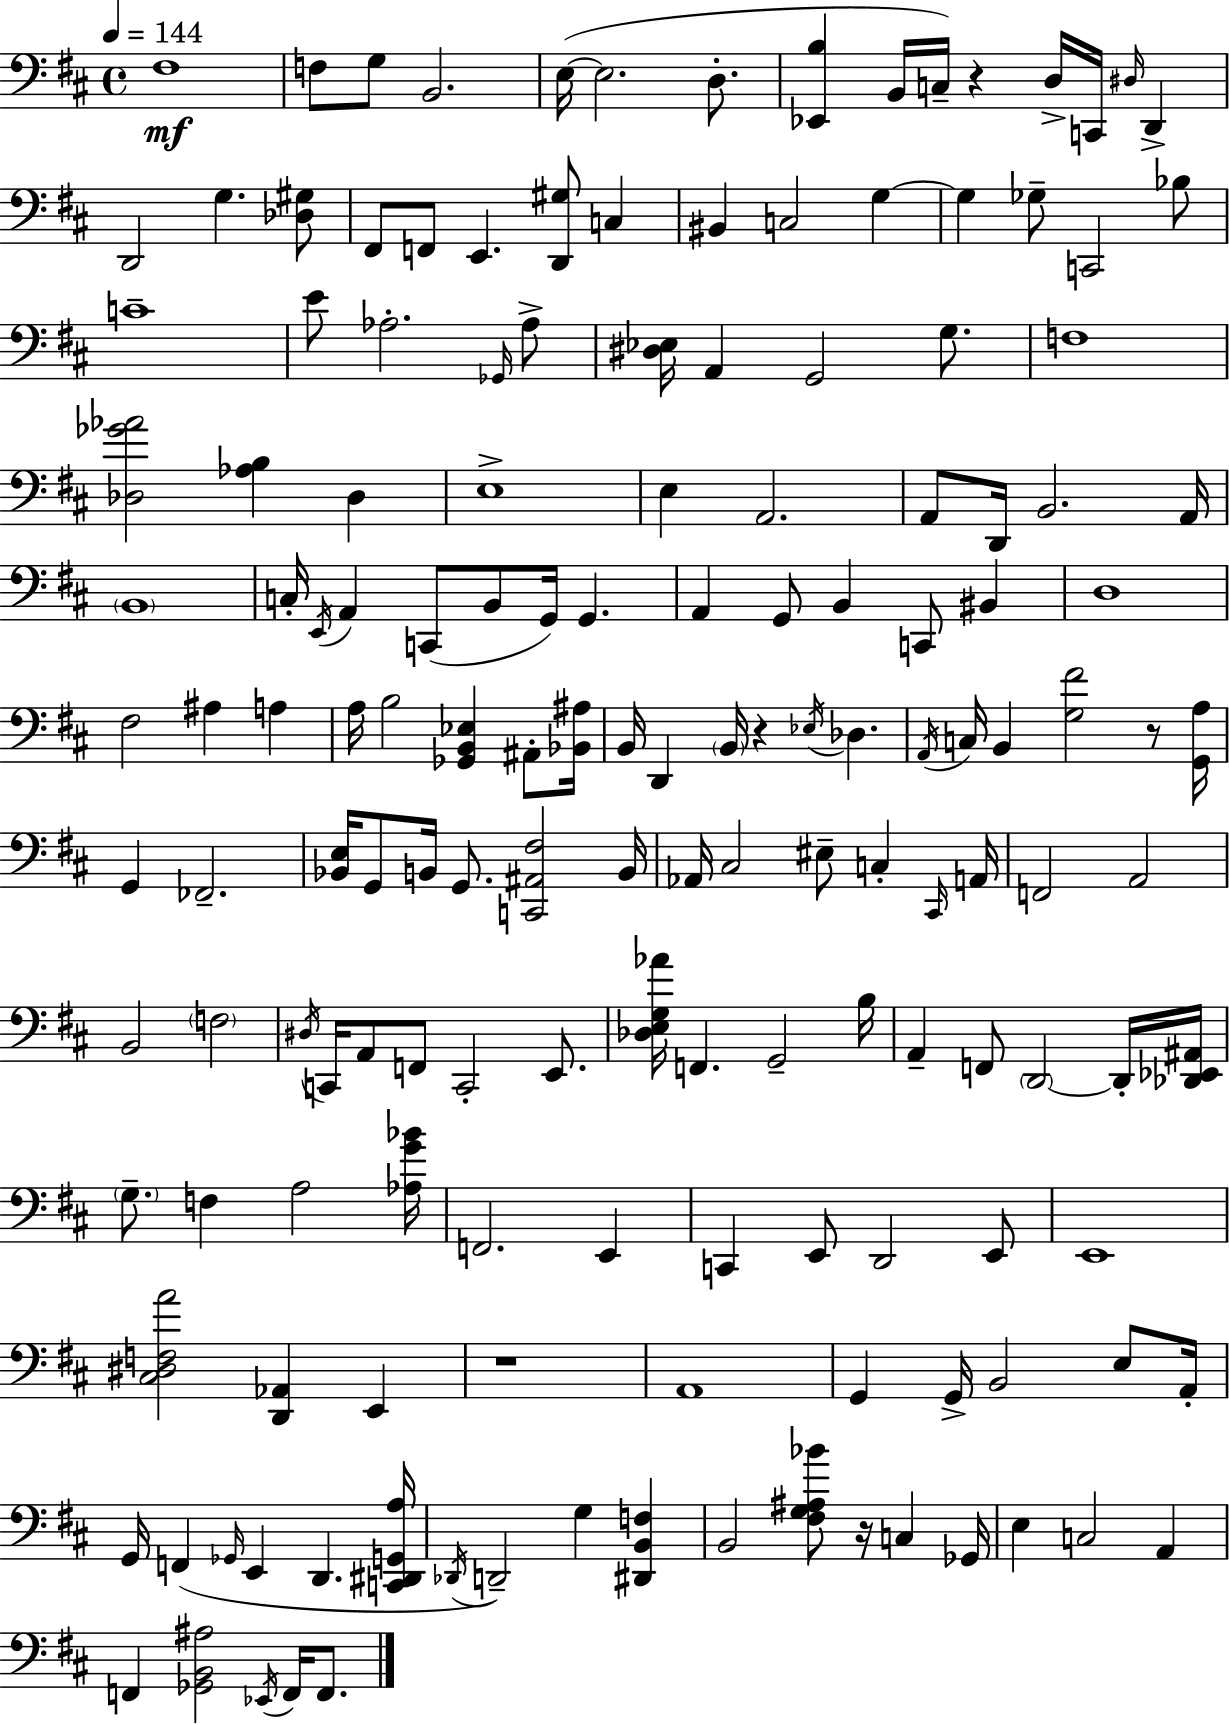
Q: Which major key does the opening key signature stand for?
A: D major